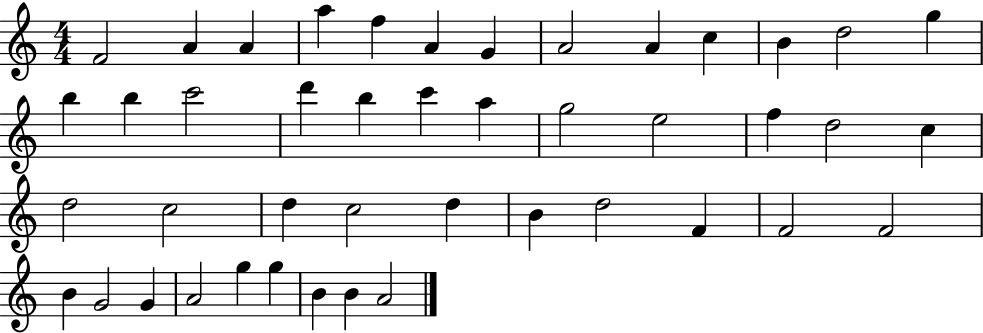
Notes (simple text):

F4/h A4/q A4/q A5/q F5/q A4/q G4/q A4/h A4/q C5/q B4/q D5/h G5/q B5/q B5/q C6/h D6/q B5/q C6/q A5/q G5/h E5/h F5/q D5/h C5/q D5/h C5/h D5/q C5/h D5/q B4/q D5/h F4/q F4/h F4/h B4/q G4/h G4/q A4/h G5/q G5/q B4/q B4/q A4/h